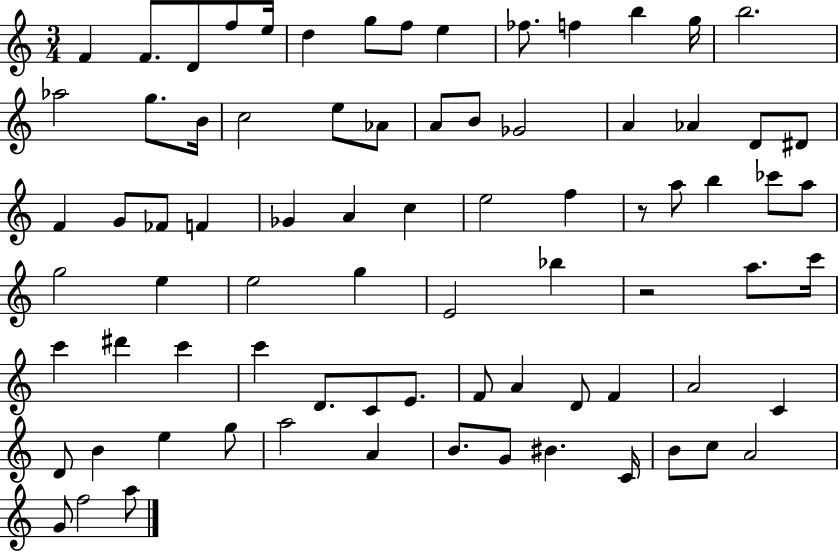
{
  \clef treble
  \numericTimeSignature
  \time 3/4
  \key c \major
  f'4 f'8. d'8 f''8 e''16 | d''4 g''8 f''8 e''4 | fes''8. f''4 b''4 g''16 | b''2. | \break aes''2 g''8. b'16 | c''2 e''8 aes'8 | a'8 b'8 ges'2 | a'4 aes'4 d'8 dis'8 | \break f'4 g'8 fes'8 f'4 | ges'4 a'4 c''4 | e''2 f''4 | r8 a''8 b''4 ces'''8 a''8 | \break g''2 e''4 | e''2 g''4 | e'2 bes''4 | r2 a''8. c'''16 | \break c'''4 dis'''4 c'''4 | c'''4 d'8. c'8 e'8. | f'8 a'4 d'8 f'4 | a'2 c'4 | \break d'8 b'4 e''4 g''8 | a''2 a'4 | b'8. g'8 bis'4. c'16 | b'8 c''8 a'2 | \break g'8 f''2 a''8 | \bar "|."
}